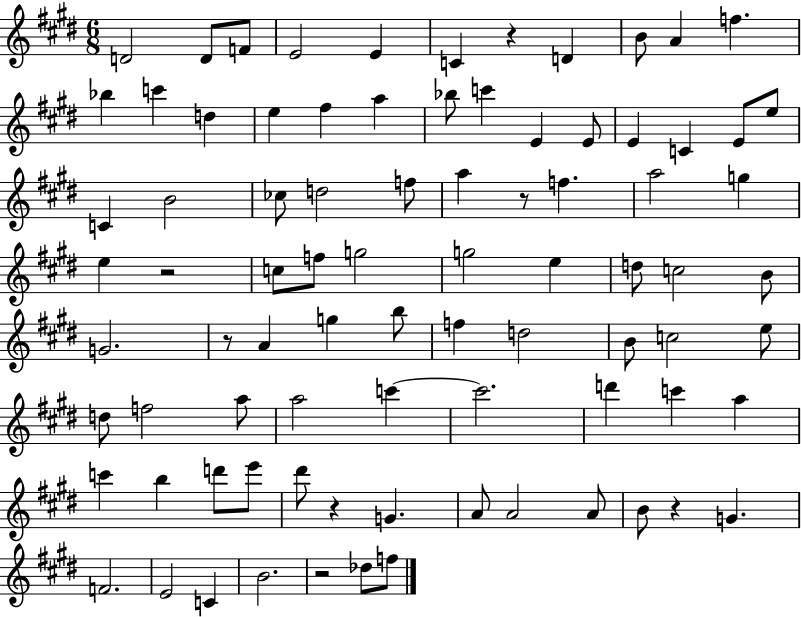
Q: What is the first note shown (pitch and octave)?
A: D4